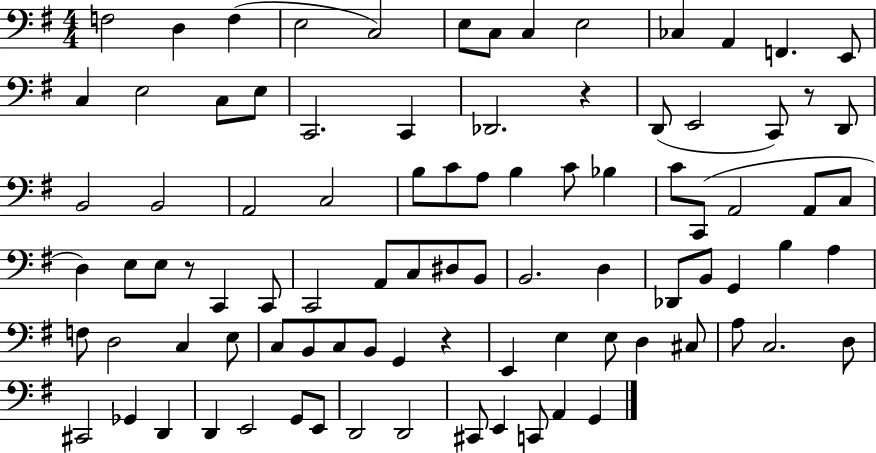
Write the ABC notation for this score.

X:1
T:
M:4/4
L:1/8
K:G clef=bass
=F,4 D,2 (=F,2 | E,4 C,4) | E, C, C,2 E,4 | _C,2 A,,2 =F,,3 E,, |
C,2 E,4 C, E, | C,,6 C,,2 | _D,,6 z2 | (D,, E,,4 C,,) z D,, |
B,,4 B,,4 | A,,4 C,4 | B, C A, B,2 C _B,2 | C (C,, A,,4 A,, C, |
D,2) E, E, z C,,2 C,, | C,,4 A,, C, ^D, B,, | B,,6 D,2 | _D,, B,, G,,2 B,2 A,2 |
=F, D,4 C,2 E, | C, B,, C, B,, G,,2 z2 | E,,2 E,2 E, D,2 ^C, | A, C,6 D, |
^C,,4 _G,,2 D,,2 | D,,2 E,,4 G,, E,, | D,,4 D,,4 | ^C,, E,,2 =C,, A,,2 G,,2 |]